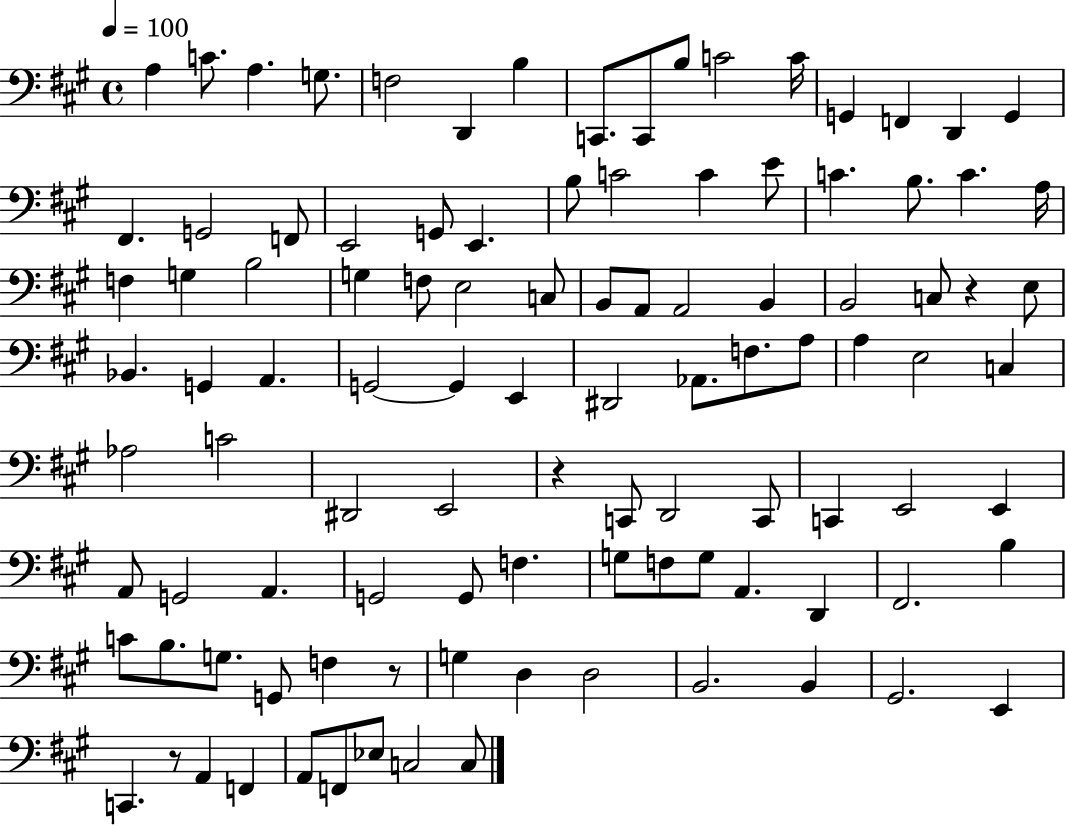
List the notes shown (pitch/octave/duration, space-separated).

A3/q C4/e. A3/q. G3/e. F3/h D2/q B3/q C2/e. C2/e B3/e C4/h C4/s G2/q F2/q D2/q G2/q F#2/q. G2/h F2/e E2/h G2/e E2/q. B3/e C4/h C4/q E4/e C4/q. B3/e. C4/q. A3/s F3/q G3/q B3/h G3/q F3/e E3/h C3/e B2/e A2/e A2/h B2/q B2/h C3/e R/q E3/e Bb2/q. G2/q A2/q. G2/h G2/q E2/q D#2/h Ab2/e. F3/e. A3/e A3/q E3/h C3/q Ab3/h C4/h D#2/h E2/h R/q C2/e D2/h C2/e C2/q E2/h E2/q A2/e G2/h A2/q. G2/h G2/e F3/q. G3/e F3/e G3/e A2/q. D2/q F#2/h. B3/q C4/e B3/e. G3/e. G2/e F3/q R/e G3/q D3/q D3/h B2/h. B2/q G#2/h. E2/q C2/q. R/e A2/q F2/q A2/e F2/e Eb3/e C3/h C3/e